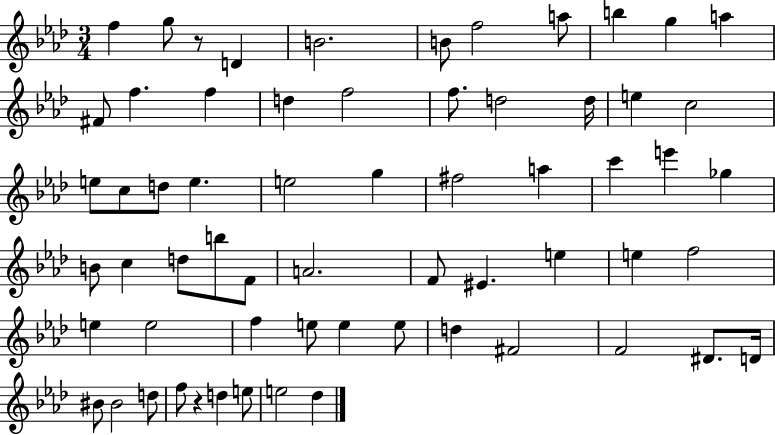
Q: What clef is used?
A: treble